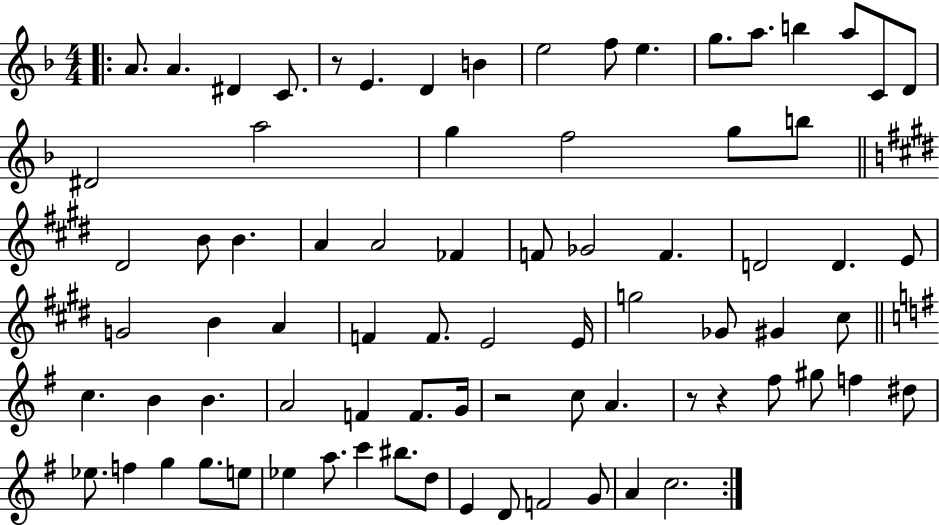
{
  \clef treble
  \numericTimeSignature
  \time 4/4
  \key f \major
  \repeat volta 2 { \bar ".|:" a'8. a'4. dis'4 c'8. | r8 e'4. d'4 b'4 | e''2 f''8 e''4. | g''8. a''8. b''4 a''8 c'8 d'8 | \break dis'2 a''2 | g''4 f''2 g''8 b''8 | \bar "||" \break \key e \major dis'2 b'8 b'4. | a'4 a'2 fes'4 | f'8 ges'2 f'4. | d'2 d'4. e'8 | \break g'2 b'4 a'4 | f'4 f'8. e'2 e'16 | g''2 ges'8 gis'4 cis''8 | \bar "||" \break \key g \major c''4. b'4 b'4. | a'2 f'4 f'8. g'16 | r2 c''8 a'4. | r8 r4 fis''8 gis''8 f''4 dis''8 | \break ees''8. f''4 g''4 g''8. e''8 | ees''4 a''8. c'''4 bis''8. d''8 | e'4 d'8 f'2 g'8 | a'4 c''2. | \break }
}